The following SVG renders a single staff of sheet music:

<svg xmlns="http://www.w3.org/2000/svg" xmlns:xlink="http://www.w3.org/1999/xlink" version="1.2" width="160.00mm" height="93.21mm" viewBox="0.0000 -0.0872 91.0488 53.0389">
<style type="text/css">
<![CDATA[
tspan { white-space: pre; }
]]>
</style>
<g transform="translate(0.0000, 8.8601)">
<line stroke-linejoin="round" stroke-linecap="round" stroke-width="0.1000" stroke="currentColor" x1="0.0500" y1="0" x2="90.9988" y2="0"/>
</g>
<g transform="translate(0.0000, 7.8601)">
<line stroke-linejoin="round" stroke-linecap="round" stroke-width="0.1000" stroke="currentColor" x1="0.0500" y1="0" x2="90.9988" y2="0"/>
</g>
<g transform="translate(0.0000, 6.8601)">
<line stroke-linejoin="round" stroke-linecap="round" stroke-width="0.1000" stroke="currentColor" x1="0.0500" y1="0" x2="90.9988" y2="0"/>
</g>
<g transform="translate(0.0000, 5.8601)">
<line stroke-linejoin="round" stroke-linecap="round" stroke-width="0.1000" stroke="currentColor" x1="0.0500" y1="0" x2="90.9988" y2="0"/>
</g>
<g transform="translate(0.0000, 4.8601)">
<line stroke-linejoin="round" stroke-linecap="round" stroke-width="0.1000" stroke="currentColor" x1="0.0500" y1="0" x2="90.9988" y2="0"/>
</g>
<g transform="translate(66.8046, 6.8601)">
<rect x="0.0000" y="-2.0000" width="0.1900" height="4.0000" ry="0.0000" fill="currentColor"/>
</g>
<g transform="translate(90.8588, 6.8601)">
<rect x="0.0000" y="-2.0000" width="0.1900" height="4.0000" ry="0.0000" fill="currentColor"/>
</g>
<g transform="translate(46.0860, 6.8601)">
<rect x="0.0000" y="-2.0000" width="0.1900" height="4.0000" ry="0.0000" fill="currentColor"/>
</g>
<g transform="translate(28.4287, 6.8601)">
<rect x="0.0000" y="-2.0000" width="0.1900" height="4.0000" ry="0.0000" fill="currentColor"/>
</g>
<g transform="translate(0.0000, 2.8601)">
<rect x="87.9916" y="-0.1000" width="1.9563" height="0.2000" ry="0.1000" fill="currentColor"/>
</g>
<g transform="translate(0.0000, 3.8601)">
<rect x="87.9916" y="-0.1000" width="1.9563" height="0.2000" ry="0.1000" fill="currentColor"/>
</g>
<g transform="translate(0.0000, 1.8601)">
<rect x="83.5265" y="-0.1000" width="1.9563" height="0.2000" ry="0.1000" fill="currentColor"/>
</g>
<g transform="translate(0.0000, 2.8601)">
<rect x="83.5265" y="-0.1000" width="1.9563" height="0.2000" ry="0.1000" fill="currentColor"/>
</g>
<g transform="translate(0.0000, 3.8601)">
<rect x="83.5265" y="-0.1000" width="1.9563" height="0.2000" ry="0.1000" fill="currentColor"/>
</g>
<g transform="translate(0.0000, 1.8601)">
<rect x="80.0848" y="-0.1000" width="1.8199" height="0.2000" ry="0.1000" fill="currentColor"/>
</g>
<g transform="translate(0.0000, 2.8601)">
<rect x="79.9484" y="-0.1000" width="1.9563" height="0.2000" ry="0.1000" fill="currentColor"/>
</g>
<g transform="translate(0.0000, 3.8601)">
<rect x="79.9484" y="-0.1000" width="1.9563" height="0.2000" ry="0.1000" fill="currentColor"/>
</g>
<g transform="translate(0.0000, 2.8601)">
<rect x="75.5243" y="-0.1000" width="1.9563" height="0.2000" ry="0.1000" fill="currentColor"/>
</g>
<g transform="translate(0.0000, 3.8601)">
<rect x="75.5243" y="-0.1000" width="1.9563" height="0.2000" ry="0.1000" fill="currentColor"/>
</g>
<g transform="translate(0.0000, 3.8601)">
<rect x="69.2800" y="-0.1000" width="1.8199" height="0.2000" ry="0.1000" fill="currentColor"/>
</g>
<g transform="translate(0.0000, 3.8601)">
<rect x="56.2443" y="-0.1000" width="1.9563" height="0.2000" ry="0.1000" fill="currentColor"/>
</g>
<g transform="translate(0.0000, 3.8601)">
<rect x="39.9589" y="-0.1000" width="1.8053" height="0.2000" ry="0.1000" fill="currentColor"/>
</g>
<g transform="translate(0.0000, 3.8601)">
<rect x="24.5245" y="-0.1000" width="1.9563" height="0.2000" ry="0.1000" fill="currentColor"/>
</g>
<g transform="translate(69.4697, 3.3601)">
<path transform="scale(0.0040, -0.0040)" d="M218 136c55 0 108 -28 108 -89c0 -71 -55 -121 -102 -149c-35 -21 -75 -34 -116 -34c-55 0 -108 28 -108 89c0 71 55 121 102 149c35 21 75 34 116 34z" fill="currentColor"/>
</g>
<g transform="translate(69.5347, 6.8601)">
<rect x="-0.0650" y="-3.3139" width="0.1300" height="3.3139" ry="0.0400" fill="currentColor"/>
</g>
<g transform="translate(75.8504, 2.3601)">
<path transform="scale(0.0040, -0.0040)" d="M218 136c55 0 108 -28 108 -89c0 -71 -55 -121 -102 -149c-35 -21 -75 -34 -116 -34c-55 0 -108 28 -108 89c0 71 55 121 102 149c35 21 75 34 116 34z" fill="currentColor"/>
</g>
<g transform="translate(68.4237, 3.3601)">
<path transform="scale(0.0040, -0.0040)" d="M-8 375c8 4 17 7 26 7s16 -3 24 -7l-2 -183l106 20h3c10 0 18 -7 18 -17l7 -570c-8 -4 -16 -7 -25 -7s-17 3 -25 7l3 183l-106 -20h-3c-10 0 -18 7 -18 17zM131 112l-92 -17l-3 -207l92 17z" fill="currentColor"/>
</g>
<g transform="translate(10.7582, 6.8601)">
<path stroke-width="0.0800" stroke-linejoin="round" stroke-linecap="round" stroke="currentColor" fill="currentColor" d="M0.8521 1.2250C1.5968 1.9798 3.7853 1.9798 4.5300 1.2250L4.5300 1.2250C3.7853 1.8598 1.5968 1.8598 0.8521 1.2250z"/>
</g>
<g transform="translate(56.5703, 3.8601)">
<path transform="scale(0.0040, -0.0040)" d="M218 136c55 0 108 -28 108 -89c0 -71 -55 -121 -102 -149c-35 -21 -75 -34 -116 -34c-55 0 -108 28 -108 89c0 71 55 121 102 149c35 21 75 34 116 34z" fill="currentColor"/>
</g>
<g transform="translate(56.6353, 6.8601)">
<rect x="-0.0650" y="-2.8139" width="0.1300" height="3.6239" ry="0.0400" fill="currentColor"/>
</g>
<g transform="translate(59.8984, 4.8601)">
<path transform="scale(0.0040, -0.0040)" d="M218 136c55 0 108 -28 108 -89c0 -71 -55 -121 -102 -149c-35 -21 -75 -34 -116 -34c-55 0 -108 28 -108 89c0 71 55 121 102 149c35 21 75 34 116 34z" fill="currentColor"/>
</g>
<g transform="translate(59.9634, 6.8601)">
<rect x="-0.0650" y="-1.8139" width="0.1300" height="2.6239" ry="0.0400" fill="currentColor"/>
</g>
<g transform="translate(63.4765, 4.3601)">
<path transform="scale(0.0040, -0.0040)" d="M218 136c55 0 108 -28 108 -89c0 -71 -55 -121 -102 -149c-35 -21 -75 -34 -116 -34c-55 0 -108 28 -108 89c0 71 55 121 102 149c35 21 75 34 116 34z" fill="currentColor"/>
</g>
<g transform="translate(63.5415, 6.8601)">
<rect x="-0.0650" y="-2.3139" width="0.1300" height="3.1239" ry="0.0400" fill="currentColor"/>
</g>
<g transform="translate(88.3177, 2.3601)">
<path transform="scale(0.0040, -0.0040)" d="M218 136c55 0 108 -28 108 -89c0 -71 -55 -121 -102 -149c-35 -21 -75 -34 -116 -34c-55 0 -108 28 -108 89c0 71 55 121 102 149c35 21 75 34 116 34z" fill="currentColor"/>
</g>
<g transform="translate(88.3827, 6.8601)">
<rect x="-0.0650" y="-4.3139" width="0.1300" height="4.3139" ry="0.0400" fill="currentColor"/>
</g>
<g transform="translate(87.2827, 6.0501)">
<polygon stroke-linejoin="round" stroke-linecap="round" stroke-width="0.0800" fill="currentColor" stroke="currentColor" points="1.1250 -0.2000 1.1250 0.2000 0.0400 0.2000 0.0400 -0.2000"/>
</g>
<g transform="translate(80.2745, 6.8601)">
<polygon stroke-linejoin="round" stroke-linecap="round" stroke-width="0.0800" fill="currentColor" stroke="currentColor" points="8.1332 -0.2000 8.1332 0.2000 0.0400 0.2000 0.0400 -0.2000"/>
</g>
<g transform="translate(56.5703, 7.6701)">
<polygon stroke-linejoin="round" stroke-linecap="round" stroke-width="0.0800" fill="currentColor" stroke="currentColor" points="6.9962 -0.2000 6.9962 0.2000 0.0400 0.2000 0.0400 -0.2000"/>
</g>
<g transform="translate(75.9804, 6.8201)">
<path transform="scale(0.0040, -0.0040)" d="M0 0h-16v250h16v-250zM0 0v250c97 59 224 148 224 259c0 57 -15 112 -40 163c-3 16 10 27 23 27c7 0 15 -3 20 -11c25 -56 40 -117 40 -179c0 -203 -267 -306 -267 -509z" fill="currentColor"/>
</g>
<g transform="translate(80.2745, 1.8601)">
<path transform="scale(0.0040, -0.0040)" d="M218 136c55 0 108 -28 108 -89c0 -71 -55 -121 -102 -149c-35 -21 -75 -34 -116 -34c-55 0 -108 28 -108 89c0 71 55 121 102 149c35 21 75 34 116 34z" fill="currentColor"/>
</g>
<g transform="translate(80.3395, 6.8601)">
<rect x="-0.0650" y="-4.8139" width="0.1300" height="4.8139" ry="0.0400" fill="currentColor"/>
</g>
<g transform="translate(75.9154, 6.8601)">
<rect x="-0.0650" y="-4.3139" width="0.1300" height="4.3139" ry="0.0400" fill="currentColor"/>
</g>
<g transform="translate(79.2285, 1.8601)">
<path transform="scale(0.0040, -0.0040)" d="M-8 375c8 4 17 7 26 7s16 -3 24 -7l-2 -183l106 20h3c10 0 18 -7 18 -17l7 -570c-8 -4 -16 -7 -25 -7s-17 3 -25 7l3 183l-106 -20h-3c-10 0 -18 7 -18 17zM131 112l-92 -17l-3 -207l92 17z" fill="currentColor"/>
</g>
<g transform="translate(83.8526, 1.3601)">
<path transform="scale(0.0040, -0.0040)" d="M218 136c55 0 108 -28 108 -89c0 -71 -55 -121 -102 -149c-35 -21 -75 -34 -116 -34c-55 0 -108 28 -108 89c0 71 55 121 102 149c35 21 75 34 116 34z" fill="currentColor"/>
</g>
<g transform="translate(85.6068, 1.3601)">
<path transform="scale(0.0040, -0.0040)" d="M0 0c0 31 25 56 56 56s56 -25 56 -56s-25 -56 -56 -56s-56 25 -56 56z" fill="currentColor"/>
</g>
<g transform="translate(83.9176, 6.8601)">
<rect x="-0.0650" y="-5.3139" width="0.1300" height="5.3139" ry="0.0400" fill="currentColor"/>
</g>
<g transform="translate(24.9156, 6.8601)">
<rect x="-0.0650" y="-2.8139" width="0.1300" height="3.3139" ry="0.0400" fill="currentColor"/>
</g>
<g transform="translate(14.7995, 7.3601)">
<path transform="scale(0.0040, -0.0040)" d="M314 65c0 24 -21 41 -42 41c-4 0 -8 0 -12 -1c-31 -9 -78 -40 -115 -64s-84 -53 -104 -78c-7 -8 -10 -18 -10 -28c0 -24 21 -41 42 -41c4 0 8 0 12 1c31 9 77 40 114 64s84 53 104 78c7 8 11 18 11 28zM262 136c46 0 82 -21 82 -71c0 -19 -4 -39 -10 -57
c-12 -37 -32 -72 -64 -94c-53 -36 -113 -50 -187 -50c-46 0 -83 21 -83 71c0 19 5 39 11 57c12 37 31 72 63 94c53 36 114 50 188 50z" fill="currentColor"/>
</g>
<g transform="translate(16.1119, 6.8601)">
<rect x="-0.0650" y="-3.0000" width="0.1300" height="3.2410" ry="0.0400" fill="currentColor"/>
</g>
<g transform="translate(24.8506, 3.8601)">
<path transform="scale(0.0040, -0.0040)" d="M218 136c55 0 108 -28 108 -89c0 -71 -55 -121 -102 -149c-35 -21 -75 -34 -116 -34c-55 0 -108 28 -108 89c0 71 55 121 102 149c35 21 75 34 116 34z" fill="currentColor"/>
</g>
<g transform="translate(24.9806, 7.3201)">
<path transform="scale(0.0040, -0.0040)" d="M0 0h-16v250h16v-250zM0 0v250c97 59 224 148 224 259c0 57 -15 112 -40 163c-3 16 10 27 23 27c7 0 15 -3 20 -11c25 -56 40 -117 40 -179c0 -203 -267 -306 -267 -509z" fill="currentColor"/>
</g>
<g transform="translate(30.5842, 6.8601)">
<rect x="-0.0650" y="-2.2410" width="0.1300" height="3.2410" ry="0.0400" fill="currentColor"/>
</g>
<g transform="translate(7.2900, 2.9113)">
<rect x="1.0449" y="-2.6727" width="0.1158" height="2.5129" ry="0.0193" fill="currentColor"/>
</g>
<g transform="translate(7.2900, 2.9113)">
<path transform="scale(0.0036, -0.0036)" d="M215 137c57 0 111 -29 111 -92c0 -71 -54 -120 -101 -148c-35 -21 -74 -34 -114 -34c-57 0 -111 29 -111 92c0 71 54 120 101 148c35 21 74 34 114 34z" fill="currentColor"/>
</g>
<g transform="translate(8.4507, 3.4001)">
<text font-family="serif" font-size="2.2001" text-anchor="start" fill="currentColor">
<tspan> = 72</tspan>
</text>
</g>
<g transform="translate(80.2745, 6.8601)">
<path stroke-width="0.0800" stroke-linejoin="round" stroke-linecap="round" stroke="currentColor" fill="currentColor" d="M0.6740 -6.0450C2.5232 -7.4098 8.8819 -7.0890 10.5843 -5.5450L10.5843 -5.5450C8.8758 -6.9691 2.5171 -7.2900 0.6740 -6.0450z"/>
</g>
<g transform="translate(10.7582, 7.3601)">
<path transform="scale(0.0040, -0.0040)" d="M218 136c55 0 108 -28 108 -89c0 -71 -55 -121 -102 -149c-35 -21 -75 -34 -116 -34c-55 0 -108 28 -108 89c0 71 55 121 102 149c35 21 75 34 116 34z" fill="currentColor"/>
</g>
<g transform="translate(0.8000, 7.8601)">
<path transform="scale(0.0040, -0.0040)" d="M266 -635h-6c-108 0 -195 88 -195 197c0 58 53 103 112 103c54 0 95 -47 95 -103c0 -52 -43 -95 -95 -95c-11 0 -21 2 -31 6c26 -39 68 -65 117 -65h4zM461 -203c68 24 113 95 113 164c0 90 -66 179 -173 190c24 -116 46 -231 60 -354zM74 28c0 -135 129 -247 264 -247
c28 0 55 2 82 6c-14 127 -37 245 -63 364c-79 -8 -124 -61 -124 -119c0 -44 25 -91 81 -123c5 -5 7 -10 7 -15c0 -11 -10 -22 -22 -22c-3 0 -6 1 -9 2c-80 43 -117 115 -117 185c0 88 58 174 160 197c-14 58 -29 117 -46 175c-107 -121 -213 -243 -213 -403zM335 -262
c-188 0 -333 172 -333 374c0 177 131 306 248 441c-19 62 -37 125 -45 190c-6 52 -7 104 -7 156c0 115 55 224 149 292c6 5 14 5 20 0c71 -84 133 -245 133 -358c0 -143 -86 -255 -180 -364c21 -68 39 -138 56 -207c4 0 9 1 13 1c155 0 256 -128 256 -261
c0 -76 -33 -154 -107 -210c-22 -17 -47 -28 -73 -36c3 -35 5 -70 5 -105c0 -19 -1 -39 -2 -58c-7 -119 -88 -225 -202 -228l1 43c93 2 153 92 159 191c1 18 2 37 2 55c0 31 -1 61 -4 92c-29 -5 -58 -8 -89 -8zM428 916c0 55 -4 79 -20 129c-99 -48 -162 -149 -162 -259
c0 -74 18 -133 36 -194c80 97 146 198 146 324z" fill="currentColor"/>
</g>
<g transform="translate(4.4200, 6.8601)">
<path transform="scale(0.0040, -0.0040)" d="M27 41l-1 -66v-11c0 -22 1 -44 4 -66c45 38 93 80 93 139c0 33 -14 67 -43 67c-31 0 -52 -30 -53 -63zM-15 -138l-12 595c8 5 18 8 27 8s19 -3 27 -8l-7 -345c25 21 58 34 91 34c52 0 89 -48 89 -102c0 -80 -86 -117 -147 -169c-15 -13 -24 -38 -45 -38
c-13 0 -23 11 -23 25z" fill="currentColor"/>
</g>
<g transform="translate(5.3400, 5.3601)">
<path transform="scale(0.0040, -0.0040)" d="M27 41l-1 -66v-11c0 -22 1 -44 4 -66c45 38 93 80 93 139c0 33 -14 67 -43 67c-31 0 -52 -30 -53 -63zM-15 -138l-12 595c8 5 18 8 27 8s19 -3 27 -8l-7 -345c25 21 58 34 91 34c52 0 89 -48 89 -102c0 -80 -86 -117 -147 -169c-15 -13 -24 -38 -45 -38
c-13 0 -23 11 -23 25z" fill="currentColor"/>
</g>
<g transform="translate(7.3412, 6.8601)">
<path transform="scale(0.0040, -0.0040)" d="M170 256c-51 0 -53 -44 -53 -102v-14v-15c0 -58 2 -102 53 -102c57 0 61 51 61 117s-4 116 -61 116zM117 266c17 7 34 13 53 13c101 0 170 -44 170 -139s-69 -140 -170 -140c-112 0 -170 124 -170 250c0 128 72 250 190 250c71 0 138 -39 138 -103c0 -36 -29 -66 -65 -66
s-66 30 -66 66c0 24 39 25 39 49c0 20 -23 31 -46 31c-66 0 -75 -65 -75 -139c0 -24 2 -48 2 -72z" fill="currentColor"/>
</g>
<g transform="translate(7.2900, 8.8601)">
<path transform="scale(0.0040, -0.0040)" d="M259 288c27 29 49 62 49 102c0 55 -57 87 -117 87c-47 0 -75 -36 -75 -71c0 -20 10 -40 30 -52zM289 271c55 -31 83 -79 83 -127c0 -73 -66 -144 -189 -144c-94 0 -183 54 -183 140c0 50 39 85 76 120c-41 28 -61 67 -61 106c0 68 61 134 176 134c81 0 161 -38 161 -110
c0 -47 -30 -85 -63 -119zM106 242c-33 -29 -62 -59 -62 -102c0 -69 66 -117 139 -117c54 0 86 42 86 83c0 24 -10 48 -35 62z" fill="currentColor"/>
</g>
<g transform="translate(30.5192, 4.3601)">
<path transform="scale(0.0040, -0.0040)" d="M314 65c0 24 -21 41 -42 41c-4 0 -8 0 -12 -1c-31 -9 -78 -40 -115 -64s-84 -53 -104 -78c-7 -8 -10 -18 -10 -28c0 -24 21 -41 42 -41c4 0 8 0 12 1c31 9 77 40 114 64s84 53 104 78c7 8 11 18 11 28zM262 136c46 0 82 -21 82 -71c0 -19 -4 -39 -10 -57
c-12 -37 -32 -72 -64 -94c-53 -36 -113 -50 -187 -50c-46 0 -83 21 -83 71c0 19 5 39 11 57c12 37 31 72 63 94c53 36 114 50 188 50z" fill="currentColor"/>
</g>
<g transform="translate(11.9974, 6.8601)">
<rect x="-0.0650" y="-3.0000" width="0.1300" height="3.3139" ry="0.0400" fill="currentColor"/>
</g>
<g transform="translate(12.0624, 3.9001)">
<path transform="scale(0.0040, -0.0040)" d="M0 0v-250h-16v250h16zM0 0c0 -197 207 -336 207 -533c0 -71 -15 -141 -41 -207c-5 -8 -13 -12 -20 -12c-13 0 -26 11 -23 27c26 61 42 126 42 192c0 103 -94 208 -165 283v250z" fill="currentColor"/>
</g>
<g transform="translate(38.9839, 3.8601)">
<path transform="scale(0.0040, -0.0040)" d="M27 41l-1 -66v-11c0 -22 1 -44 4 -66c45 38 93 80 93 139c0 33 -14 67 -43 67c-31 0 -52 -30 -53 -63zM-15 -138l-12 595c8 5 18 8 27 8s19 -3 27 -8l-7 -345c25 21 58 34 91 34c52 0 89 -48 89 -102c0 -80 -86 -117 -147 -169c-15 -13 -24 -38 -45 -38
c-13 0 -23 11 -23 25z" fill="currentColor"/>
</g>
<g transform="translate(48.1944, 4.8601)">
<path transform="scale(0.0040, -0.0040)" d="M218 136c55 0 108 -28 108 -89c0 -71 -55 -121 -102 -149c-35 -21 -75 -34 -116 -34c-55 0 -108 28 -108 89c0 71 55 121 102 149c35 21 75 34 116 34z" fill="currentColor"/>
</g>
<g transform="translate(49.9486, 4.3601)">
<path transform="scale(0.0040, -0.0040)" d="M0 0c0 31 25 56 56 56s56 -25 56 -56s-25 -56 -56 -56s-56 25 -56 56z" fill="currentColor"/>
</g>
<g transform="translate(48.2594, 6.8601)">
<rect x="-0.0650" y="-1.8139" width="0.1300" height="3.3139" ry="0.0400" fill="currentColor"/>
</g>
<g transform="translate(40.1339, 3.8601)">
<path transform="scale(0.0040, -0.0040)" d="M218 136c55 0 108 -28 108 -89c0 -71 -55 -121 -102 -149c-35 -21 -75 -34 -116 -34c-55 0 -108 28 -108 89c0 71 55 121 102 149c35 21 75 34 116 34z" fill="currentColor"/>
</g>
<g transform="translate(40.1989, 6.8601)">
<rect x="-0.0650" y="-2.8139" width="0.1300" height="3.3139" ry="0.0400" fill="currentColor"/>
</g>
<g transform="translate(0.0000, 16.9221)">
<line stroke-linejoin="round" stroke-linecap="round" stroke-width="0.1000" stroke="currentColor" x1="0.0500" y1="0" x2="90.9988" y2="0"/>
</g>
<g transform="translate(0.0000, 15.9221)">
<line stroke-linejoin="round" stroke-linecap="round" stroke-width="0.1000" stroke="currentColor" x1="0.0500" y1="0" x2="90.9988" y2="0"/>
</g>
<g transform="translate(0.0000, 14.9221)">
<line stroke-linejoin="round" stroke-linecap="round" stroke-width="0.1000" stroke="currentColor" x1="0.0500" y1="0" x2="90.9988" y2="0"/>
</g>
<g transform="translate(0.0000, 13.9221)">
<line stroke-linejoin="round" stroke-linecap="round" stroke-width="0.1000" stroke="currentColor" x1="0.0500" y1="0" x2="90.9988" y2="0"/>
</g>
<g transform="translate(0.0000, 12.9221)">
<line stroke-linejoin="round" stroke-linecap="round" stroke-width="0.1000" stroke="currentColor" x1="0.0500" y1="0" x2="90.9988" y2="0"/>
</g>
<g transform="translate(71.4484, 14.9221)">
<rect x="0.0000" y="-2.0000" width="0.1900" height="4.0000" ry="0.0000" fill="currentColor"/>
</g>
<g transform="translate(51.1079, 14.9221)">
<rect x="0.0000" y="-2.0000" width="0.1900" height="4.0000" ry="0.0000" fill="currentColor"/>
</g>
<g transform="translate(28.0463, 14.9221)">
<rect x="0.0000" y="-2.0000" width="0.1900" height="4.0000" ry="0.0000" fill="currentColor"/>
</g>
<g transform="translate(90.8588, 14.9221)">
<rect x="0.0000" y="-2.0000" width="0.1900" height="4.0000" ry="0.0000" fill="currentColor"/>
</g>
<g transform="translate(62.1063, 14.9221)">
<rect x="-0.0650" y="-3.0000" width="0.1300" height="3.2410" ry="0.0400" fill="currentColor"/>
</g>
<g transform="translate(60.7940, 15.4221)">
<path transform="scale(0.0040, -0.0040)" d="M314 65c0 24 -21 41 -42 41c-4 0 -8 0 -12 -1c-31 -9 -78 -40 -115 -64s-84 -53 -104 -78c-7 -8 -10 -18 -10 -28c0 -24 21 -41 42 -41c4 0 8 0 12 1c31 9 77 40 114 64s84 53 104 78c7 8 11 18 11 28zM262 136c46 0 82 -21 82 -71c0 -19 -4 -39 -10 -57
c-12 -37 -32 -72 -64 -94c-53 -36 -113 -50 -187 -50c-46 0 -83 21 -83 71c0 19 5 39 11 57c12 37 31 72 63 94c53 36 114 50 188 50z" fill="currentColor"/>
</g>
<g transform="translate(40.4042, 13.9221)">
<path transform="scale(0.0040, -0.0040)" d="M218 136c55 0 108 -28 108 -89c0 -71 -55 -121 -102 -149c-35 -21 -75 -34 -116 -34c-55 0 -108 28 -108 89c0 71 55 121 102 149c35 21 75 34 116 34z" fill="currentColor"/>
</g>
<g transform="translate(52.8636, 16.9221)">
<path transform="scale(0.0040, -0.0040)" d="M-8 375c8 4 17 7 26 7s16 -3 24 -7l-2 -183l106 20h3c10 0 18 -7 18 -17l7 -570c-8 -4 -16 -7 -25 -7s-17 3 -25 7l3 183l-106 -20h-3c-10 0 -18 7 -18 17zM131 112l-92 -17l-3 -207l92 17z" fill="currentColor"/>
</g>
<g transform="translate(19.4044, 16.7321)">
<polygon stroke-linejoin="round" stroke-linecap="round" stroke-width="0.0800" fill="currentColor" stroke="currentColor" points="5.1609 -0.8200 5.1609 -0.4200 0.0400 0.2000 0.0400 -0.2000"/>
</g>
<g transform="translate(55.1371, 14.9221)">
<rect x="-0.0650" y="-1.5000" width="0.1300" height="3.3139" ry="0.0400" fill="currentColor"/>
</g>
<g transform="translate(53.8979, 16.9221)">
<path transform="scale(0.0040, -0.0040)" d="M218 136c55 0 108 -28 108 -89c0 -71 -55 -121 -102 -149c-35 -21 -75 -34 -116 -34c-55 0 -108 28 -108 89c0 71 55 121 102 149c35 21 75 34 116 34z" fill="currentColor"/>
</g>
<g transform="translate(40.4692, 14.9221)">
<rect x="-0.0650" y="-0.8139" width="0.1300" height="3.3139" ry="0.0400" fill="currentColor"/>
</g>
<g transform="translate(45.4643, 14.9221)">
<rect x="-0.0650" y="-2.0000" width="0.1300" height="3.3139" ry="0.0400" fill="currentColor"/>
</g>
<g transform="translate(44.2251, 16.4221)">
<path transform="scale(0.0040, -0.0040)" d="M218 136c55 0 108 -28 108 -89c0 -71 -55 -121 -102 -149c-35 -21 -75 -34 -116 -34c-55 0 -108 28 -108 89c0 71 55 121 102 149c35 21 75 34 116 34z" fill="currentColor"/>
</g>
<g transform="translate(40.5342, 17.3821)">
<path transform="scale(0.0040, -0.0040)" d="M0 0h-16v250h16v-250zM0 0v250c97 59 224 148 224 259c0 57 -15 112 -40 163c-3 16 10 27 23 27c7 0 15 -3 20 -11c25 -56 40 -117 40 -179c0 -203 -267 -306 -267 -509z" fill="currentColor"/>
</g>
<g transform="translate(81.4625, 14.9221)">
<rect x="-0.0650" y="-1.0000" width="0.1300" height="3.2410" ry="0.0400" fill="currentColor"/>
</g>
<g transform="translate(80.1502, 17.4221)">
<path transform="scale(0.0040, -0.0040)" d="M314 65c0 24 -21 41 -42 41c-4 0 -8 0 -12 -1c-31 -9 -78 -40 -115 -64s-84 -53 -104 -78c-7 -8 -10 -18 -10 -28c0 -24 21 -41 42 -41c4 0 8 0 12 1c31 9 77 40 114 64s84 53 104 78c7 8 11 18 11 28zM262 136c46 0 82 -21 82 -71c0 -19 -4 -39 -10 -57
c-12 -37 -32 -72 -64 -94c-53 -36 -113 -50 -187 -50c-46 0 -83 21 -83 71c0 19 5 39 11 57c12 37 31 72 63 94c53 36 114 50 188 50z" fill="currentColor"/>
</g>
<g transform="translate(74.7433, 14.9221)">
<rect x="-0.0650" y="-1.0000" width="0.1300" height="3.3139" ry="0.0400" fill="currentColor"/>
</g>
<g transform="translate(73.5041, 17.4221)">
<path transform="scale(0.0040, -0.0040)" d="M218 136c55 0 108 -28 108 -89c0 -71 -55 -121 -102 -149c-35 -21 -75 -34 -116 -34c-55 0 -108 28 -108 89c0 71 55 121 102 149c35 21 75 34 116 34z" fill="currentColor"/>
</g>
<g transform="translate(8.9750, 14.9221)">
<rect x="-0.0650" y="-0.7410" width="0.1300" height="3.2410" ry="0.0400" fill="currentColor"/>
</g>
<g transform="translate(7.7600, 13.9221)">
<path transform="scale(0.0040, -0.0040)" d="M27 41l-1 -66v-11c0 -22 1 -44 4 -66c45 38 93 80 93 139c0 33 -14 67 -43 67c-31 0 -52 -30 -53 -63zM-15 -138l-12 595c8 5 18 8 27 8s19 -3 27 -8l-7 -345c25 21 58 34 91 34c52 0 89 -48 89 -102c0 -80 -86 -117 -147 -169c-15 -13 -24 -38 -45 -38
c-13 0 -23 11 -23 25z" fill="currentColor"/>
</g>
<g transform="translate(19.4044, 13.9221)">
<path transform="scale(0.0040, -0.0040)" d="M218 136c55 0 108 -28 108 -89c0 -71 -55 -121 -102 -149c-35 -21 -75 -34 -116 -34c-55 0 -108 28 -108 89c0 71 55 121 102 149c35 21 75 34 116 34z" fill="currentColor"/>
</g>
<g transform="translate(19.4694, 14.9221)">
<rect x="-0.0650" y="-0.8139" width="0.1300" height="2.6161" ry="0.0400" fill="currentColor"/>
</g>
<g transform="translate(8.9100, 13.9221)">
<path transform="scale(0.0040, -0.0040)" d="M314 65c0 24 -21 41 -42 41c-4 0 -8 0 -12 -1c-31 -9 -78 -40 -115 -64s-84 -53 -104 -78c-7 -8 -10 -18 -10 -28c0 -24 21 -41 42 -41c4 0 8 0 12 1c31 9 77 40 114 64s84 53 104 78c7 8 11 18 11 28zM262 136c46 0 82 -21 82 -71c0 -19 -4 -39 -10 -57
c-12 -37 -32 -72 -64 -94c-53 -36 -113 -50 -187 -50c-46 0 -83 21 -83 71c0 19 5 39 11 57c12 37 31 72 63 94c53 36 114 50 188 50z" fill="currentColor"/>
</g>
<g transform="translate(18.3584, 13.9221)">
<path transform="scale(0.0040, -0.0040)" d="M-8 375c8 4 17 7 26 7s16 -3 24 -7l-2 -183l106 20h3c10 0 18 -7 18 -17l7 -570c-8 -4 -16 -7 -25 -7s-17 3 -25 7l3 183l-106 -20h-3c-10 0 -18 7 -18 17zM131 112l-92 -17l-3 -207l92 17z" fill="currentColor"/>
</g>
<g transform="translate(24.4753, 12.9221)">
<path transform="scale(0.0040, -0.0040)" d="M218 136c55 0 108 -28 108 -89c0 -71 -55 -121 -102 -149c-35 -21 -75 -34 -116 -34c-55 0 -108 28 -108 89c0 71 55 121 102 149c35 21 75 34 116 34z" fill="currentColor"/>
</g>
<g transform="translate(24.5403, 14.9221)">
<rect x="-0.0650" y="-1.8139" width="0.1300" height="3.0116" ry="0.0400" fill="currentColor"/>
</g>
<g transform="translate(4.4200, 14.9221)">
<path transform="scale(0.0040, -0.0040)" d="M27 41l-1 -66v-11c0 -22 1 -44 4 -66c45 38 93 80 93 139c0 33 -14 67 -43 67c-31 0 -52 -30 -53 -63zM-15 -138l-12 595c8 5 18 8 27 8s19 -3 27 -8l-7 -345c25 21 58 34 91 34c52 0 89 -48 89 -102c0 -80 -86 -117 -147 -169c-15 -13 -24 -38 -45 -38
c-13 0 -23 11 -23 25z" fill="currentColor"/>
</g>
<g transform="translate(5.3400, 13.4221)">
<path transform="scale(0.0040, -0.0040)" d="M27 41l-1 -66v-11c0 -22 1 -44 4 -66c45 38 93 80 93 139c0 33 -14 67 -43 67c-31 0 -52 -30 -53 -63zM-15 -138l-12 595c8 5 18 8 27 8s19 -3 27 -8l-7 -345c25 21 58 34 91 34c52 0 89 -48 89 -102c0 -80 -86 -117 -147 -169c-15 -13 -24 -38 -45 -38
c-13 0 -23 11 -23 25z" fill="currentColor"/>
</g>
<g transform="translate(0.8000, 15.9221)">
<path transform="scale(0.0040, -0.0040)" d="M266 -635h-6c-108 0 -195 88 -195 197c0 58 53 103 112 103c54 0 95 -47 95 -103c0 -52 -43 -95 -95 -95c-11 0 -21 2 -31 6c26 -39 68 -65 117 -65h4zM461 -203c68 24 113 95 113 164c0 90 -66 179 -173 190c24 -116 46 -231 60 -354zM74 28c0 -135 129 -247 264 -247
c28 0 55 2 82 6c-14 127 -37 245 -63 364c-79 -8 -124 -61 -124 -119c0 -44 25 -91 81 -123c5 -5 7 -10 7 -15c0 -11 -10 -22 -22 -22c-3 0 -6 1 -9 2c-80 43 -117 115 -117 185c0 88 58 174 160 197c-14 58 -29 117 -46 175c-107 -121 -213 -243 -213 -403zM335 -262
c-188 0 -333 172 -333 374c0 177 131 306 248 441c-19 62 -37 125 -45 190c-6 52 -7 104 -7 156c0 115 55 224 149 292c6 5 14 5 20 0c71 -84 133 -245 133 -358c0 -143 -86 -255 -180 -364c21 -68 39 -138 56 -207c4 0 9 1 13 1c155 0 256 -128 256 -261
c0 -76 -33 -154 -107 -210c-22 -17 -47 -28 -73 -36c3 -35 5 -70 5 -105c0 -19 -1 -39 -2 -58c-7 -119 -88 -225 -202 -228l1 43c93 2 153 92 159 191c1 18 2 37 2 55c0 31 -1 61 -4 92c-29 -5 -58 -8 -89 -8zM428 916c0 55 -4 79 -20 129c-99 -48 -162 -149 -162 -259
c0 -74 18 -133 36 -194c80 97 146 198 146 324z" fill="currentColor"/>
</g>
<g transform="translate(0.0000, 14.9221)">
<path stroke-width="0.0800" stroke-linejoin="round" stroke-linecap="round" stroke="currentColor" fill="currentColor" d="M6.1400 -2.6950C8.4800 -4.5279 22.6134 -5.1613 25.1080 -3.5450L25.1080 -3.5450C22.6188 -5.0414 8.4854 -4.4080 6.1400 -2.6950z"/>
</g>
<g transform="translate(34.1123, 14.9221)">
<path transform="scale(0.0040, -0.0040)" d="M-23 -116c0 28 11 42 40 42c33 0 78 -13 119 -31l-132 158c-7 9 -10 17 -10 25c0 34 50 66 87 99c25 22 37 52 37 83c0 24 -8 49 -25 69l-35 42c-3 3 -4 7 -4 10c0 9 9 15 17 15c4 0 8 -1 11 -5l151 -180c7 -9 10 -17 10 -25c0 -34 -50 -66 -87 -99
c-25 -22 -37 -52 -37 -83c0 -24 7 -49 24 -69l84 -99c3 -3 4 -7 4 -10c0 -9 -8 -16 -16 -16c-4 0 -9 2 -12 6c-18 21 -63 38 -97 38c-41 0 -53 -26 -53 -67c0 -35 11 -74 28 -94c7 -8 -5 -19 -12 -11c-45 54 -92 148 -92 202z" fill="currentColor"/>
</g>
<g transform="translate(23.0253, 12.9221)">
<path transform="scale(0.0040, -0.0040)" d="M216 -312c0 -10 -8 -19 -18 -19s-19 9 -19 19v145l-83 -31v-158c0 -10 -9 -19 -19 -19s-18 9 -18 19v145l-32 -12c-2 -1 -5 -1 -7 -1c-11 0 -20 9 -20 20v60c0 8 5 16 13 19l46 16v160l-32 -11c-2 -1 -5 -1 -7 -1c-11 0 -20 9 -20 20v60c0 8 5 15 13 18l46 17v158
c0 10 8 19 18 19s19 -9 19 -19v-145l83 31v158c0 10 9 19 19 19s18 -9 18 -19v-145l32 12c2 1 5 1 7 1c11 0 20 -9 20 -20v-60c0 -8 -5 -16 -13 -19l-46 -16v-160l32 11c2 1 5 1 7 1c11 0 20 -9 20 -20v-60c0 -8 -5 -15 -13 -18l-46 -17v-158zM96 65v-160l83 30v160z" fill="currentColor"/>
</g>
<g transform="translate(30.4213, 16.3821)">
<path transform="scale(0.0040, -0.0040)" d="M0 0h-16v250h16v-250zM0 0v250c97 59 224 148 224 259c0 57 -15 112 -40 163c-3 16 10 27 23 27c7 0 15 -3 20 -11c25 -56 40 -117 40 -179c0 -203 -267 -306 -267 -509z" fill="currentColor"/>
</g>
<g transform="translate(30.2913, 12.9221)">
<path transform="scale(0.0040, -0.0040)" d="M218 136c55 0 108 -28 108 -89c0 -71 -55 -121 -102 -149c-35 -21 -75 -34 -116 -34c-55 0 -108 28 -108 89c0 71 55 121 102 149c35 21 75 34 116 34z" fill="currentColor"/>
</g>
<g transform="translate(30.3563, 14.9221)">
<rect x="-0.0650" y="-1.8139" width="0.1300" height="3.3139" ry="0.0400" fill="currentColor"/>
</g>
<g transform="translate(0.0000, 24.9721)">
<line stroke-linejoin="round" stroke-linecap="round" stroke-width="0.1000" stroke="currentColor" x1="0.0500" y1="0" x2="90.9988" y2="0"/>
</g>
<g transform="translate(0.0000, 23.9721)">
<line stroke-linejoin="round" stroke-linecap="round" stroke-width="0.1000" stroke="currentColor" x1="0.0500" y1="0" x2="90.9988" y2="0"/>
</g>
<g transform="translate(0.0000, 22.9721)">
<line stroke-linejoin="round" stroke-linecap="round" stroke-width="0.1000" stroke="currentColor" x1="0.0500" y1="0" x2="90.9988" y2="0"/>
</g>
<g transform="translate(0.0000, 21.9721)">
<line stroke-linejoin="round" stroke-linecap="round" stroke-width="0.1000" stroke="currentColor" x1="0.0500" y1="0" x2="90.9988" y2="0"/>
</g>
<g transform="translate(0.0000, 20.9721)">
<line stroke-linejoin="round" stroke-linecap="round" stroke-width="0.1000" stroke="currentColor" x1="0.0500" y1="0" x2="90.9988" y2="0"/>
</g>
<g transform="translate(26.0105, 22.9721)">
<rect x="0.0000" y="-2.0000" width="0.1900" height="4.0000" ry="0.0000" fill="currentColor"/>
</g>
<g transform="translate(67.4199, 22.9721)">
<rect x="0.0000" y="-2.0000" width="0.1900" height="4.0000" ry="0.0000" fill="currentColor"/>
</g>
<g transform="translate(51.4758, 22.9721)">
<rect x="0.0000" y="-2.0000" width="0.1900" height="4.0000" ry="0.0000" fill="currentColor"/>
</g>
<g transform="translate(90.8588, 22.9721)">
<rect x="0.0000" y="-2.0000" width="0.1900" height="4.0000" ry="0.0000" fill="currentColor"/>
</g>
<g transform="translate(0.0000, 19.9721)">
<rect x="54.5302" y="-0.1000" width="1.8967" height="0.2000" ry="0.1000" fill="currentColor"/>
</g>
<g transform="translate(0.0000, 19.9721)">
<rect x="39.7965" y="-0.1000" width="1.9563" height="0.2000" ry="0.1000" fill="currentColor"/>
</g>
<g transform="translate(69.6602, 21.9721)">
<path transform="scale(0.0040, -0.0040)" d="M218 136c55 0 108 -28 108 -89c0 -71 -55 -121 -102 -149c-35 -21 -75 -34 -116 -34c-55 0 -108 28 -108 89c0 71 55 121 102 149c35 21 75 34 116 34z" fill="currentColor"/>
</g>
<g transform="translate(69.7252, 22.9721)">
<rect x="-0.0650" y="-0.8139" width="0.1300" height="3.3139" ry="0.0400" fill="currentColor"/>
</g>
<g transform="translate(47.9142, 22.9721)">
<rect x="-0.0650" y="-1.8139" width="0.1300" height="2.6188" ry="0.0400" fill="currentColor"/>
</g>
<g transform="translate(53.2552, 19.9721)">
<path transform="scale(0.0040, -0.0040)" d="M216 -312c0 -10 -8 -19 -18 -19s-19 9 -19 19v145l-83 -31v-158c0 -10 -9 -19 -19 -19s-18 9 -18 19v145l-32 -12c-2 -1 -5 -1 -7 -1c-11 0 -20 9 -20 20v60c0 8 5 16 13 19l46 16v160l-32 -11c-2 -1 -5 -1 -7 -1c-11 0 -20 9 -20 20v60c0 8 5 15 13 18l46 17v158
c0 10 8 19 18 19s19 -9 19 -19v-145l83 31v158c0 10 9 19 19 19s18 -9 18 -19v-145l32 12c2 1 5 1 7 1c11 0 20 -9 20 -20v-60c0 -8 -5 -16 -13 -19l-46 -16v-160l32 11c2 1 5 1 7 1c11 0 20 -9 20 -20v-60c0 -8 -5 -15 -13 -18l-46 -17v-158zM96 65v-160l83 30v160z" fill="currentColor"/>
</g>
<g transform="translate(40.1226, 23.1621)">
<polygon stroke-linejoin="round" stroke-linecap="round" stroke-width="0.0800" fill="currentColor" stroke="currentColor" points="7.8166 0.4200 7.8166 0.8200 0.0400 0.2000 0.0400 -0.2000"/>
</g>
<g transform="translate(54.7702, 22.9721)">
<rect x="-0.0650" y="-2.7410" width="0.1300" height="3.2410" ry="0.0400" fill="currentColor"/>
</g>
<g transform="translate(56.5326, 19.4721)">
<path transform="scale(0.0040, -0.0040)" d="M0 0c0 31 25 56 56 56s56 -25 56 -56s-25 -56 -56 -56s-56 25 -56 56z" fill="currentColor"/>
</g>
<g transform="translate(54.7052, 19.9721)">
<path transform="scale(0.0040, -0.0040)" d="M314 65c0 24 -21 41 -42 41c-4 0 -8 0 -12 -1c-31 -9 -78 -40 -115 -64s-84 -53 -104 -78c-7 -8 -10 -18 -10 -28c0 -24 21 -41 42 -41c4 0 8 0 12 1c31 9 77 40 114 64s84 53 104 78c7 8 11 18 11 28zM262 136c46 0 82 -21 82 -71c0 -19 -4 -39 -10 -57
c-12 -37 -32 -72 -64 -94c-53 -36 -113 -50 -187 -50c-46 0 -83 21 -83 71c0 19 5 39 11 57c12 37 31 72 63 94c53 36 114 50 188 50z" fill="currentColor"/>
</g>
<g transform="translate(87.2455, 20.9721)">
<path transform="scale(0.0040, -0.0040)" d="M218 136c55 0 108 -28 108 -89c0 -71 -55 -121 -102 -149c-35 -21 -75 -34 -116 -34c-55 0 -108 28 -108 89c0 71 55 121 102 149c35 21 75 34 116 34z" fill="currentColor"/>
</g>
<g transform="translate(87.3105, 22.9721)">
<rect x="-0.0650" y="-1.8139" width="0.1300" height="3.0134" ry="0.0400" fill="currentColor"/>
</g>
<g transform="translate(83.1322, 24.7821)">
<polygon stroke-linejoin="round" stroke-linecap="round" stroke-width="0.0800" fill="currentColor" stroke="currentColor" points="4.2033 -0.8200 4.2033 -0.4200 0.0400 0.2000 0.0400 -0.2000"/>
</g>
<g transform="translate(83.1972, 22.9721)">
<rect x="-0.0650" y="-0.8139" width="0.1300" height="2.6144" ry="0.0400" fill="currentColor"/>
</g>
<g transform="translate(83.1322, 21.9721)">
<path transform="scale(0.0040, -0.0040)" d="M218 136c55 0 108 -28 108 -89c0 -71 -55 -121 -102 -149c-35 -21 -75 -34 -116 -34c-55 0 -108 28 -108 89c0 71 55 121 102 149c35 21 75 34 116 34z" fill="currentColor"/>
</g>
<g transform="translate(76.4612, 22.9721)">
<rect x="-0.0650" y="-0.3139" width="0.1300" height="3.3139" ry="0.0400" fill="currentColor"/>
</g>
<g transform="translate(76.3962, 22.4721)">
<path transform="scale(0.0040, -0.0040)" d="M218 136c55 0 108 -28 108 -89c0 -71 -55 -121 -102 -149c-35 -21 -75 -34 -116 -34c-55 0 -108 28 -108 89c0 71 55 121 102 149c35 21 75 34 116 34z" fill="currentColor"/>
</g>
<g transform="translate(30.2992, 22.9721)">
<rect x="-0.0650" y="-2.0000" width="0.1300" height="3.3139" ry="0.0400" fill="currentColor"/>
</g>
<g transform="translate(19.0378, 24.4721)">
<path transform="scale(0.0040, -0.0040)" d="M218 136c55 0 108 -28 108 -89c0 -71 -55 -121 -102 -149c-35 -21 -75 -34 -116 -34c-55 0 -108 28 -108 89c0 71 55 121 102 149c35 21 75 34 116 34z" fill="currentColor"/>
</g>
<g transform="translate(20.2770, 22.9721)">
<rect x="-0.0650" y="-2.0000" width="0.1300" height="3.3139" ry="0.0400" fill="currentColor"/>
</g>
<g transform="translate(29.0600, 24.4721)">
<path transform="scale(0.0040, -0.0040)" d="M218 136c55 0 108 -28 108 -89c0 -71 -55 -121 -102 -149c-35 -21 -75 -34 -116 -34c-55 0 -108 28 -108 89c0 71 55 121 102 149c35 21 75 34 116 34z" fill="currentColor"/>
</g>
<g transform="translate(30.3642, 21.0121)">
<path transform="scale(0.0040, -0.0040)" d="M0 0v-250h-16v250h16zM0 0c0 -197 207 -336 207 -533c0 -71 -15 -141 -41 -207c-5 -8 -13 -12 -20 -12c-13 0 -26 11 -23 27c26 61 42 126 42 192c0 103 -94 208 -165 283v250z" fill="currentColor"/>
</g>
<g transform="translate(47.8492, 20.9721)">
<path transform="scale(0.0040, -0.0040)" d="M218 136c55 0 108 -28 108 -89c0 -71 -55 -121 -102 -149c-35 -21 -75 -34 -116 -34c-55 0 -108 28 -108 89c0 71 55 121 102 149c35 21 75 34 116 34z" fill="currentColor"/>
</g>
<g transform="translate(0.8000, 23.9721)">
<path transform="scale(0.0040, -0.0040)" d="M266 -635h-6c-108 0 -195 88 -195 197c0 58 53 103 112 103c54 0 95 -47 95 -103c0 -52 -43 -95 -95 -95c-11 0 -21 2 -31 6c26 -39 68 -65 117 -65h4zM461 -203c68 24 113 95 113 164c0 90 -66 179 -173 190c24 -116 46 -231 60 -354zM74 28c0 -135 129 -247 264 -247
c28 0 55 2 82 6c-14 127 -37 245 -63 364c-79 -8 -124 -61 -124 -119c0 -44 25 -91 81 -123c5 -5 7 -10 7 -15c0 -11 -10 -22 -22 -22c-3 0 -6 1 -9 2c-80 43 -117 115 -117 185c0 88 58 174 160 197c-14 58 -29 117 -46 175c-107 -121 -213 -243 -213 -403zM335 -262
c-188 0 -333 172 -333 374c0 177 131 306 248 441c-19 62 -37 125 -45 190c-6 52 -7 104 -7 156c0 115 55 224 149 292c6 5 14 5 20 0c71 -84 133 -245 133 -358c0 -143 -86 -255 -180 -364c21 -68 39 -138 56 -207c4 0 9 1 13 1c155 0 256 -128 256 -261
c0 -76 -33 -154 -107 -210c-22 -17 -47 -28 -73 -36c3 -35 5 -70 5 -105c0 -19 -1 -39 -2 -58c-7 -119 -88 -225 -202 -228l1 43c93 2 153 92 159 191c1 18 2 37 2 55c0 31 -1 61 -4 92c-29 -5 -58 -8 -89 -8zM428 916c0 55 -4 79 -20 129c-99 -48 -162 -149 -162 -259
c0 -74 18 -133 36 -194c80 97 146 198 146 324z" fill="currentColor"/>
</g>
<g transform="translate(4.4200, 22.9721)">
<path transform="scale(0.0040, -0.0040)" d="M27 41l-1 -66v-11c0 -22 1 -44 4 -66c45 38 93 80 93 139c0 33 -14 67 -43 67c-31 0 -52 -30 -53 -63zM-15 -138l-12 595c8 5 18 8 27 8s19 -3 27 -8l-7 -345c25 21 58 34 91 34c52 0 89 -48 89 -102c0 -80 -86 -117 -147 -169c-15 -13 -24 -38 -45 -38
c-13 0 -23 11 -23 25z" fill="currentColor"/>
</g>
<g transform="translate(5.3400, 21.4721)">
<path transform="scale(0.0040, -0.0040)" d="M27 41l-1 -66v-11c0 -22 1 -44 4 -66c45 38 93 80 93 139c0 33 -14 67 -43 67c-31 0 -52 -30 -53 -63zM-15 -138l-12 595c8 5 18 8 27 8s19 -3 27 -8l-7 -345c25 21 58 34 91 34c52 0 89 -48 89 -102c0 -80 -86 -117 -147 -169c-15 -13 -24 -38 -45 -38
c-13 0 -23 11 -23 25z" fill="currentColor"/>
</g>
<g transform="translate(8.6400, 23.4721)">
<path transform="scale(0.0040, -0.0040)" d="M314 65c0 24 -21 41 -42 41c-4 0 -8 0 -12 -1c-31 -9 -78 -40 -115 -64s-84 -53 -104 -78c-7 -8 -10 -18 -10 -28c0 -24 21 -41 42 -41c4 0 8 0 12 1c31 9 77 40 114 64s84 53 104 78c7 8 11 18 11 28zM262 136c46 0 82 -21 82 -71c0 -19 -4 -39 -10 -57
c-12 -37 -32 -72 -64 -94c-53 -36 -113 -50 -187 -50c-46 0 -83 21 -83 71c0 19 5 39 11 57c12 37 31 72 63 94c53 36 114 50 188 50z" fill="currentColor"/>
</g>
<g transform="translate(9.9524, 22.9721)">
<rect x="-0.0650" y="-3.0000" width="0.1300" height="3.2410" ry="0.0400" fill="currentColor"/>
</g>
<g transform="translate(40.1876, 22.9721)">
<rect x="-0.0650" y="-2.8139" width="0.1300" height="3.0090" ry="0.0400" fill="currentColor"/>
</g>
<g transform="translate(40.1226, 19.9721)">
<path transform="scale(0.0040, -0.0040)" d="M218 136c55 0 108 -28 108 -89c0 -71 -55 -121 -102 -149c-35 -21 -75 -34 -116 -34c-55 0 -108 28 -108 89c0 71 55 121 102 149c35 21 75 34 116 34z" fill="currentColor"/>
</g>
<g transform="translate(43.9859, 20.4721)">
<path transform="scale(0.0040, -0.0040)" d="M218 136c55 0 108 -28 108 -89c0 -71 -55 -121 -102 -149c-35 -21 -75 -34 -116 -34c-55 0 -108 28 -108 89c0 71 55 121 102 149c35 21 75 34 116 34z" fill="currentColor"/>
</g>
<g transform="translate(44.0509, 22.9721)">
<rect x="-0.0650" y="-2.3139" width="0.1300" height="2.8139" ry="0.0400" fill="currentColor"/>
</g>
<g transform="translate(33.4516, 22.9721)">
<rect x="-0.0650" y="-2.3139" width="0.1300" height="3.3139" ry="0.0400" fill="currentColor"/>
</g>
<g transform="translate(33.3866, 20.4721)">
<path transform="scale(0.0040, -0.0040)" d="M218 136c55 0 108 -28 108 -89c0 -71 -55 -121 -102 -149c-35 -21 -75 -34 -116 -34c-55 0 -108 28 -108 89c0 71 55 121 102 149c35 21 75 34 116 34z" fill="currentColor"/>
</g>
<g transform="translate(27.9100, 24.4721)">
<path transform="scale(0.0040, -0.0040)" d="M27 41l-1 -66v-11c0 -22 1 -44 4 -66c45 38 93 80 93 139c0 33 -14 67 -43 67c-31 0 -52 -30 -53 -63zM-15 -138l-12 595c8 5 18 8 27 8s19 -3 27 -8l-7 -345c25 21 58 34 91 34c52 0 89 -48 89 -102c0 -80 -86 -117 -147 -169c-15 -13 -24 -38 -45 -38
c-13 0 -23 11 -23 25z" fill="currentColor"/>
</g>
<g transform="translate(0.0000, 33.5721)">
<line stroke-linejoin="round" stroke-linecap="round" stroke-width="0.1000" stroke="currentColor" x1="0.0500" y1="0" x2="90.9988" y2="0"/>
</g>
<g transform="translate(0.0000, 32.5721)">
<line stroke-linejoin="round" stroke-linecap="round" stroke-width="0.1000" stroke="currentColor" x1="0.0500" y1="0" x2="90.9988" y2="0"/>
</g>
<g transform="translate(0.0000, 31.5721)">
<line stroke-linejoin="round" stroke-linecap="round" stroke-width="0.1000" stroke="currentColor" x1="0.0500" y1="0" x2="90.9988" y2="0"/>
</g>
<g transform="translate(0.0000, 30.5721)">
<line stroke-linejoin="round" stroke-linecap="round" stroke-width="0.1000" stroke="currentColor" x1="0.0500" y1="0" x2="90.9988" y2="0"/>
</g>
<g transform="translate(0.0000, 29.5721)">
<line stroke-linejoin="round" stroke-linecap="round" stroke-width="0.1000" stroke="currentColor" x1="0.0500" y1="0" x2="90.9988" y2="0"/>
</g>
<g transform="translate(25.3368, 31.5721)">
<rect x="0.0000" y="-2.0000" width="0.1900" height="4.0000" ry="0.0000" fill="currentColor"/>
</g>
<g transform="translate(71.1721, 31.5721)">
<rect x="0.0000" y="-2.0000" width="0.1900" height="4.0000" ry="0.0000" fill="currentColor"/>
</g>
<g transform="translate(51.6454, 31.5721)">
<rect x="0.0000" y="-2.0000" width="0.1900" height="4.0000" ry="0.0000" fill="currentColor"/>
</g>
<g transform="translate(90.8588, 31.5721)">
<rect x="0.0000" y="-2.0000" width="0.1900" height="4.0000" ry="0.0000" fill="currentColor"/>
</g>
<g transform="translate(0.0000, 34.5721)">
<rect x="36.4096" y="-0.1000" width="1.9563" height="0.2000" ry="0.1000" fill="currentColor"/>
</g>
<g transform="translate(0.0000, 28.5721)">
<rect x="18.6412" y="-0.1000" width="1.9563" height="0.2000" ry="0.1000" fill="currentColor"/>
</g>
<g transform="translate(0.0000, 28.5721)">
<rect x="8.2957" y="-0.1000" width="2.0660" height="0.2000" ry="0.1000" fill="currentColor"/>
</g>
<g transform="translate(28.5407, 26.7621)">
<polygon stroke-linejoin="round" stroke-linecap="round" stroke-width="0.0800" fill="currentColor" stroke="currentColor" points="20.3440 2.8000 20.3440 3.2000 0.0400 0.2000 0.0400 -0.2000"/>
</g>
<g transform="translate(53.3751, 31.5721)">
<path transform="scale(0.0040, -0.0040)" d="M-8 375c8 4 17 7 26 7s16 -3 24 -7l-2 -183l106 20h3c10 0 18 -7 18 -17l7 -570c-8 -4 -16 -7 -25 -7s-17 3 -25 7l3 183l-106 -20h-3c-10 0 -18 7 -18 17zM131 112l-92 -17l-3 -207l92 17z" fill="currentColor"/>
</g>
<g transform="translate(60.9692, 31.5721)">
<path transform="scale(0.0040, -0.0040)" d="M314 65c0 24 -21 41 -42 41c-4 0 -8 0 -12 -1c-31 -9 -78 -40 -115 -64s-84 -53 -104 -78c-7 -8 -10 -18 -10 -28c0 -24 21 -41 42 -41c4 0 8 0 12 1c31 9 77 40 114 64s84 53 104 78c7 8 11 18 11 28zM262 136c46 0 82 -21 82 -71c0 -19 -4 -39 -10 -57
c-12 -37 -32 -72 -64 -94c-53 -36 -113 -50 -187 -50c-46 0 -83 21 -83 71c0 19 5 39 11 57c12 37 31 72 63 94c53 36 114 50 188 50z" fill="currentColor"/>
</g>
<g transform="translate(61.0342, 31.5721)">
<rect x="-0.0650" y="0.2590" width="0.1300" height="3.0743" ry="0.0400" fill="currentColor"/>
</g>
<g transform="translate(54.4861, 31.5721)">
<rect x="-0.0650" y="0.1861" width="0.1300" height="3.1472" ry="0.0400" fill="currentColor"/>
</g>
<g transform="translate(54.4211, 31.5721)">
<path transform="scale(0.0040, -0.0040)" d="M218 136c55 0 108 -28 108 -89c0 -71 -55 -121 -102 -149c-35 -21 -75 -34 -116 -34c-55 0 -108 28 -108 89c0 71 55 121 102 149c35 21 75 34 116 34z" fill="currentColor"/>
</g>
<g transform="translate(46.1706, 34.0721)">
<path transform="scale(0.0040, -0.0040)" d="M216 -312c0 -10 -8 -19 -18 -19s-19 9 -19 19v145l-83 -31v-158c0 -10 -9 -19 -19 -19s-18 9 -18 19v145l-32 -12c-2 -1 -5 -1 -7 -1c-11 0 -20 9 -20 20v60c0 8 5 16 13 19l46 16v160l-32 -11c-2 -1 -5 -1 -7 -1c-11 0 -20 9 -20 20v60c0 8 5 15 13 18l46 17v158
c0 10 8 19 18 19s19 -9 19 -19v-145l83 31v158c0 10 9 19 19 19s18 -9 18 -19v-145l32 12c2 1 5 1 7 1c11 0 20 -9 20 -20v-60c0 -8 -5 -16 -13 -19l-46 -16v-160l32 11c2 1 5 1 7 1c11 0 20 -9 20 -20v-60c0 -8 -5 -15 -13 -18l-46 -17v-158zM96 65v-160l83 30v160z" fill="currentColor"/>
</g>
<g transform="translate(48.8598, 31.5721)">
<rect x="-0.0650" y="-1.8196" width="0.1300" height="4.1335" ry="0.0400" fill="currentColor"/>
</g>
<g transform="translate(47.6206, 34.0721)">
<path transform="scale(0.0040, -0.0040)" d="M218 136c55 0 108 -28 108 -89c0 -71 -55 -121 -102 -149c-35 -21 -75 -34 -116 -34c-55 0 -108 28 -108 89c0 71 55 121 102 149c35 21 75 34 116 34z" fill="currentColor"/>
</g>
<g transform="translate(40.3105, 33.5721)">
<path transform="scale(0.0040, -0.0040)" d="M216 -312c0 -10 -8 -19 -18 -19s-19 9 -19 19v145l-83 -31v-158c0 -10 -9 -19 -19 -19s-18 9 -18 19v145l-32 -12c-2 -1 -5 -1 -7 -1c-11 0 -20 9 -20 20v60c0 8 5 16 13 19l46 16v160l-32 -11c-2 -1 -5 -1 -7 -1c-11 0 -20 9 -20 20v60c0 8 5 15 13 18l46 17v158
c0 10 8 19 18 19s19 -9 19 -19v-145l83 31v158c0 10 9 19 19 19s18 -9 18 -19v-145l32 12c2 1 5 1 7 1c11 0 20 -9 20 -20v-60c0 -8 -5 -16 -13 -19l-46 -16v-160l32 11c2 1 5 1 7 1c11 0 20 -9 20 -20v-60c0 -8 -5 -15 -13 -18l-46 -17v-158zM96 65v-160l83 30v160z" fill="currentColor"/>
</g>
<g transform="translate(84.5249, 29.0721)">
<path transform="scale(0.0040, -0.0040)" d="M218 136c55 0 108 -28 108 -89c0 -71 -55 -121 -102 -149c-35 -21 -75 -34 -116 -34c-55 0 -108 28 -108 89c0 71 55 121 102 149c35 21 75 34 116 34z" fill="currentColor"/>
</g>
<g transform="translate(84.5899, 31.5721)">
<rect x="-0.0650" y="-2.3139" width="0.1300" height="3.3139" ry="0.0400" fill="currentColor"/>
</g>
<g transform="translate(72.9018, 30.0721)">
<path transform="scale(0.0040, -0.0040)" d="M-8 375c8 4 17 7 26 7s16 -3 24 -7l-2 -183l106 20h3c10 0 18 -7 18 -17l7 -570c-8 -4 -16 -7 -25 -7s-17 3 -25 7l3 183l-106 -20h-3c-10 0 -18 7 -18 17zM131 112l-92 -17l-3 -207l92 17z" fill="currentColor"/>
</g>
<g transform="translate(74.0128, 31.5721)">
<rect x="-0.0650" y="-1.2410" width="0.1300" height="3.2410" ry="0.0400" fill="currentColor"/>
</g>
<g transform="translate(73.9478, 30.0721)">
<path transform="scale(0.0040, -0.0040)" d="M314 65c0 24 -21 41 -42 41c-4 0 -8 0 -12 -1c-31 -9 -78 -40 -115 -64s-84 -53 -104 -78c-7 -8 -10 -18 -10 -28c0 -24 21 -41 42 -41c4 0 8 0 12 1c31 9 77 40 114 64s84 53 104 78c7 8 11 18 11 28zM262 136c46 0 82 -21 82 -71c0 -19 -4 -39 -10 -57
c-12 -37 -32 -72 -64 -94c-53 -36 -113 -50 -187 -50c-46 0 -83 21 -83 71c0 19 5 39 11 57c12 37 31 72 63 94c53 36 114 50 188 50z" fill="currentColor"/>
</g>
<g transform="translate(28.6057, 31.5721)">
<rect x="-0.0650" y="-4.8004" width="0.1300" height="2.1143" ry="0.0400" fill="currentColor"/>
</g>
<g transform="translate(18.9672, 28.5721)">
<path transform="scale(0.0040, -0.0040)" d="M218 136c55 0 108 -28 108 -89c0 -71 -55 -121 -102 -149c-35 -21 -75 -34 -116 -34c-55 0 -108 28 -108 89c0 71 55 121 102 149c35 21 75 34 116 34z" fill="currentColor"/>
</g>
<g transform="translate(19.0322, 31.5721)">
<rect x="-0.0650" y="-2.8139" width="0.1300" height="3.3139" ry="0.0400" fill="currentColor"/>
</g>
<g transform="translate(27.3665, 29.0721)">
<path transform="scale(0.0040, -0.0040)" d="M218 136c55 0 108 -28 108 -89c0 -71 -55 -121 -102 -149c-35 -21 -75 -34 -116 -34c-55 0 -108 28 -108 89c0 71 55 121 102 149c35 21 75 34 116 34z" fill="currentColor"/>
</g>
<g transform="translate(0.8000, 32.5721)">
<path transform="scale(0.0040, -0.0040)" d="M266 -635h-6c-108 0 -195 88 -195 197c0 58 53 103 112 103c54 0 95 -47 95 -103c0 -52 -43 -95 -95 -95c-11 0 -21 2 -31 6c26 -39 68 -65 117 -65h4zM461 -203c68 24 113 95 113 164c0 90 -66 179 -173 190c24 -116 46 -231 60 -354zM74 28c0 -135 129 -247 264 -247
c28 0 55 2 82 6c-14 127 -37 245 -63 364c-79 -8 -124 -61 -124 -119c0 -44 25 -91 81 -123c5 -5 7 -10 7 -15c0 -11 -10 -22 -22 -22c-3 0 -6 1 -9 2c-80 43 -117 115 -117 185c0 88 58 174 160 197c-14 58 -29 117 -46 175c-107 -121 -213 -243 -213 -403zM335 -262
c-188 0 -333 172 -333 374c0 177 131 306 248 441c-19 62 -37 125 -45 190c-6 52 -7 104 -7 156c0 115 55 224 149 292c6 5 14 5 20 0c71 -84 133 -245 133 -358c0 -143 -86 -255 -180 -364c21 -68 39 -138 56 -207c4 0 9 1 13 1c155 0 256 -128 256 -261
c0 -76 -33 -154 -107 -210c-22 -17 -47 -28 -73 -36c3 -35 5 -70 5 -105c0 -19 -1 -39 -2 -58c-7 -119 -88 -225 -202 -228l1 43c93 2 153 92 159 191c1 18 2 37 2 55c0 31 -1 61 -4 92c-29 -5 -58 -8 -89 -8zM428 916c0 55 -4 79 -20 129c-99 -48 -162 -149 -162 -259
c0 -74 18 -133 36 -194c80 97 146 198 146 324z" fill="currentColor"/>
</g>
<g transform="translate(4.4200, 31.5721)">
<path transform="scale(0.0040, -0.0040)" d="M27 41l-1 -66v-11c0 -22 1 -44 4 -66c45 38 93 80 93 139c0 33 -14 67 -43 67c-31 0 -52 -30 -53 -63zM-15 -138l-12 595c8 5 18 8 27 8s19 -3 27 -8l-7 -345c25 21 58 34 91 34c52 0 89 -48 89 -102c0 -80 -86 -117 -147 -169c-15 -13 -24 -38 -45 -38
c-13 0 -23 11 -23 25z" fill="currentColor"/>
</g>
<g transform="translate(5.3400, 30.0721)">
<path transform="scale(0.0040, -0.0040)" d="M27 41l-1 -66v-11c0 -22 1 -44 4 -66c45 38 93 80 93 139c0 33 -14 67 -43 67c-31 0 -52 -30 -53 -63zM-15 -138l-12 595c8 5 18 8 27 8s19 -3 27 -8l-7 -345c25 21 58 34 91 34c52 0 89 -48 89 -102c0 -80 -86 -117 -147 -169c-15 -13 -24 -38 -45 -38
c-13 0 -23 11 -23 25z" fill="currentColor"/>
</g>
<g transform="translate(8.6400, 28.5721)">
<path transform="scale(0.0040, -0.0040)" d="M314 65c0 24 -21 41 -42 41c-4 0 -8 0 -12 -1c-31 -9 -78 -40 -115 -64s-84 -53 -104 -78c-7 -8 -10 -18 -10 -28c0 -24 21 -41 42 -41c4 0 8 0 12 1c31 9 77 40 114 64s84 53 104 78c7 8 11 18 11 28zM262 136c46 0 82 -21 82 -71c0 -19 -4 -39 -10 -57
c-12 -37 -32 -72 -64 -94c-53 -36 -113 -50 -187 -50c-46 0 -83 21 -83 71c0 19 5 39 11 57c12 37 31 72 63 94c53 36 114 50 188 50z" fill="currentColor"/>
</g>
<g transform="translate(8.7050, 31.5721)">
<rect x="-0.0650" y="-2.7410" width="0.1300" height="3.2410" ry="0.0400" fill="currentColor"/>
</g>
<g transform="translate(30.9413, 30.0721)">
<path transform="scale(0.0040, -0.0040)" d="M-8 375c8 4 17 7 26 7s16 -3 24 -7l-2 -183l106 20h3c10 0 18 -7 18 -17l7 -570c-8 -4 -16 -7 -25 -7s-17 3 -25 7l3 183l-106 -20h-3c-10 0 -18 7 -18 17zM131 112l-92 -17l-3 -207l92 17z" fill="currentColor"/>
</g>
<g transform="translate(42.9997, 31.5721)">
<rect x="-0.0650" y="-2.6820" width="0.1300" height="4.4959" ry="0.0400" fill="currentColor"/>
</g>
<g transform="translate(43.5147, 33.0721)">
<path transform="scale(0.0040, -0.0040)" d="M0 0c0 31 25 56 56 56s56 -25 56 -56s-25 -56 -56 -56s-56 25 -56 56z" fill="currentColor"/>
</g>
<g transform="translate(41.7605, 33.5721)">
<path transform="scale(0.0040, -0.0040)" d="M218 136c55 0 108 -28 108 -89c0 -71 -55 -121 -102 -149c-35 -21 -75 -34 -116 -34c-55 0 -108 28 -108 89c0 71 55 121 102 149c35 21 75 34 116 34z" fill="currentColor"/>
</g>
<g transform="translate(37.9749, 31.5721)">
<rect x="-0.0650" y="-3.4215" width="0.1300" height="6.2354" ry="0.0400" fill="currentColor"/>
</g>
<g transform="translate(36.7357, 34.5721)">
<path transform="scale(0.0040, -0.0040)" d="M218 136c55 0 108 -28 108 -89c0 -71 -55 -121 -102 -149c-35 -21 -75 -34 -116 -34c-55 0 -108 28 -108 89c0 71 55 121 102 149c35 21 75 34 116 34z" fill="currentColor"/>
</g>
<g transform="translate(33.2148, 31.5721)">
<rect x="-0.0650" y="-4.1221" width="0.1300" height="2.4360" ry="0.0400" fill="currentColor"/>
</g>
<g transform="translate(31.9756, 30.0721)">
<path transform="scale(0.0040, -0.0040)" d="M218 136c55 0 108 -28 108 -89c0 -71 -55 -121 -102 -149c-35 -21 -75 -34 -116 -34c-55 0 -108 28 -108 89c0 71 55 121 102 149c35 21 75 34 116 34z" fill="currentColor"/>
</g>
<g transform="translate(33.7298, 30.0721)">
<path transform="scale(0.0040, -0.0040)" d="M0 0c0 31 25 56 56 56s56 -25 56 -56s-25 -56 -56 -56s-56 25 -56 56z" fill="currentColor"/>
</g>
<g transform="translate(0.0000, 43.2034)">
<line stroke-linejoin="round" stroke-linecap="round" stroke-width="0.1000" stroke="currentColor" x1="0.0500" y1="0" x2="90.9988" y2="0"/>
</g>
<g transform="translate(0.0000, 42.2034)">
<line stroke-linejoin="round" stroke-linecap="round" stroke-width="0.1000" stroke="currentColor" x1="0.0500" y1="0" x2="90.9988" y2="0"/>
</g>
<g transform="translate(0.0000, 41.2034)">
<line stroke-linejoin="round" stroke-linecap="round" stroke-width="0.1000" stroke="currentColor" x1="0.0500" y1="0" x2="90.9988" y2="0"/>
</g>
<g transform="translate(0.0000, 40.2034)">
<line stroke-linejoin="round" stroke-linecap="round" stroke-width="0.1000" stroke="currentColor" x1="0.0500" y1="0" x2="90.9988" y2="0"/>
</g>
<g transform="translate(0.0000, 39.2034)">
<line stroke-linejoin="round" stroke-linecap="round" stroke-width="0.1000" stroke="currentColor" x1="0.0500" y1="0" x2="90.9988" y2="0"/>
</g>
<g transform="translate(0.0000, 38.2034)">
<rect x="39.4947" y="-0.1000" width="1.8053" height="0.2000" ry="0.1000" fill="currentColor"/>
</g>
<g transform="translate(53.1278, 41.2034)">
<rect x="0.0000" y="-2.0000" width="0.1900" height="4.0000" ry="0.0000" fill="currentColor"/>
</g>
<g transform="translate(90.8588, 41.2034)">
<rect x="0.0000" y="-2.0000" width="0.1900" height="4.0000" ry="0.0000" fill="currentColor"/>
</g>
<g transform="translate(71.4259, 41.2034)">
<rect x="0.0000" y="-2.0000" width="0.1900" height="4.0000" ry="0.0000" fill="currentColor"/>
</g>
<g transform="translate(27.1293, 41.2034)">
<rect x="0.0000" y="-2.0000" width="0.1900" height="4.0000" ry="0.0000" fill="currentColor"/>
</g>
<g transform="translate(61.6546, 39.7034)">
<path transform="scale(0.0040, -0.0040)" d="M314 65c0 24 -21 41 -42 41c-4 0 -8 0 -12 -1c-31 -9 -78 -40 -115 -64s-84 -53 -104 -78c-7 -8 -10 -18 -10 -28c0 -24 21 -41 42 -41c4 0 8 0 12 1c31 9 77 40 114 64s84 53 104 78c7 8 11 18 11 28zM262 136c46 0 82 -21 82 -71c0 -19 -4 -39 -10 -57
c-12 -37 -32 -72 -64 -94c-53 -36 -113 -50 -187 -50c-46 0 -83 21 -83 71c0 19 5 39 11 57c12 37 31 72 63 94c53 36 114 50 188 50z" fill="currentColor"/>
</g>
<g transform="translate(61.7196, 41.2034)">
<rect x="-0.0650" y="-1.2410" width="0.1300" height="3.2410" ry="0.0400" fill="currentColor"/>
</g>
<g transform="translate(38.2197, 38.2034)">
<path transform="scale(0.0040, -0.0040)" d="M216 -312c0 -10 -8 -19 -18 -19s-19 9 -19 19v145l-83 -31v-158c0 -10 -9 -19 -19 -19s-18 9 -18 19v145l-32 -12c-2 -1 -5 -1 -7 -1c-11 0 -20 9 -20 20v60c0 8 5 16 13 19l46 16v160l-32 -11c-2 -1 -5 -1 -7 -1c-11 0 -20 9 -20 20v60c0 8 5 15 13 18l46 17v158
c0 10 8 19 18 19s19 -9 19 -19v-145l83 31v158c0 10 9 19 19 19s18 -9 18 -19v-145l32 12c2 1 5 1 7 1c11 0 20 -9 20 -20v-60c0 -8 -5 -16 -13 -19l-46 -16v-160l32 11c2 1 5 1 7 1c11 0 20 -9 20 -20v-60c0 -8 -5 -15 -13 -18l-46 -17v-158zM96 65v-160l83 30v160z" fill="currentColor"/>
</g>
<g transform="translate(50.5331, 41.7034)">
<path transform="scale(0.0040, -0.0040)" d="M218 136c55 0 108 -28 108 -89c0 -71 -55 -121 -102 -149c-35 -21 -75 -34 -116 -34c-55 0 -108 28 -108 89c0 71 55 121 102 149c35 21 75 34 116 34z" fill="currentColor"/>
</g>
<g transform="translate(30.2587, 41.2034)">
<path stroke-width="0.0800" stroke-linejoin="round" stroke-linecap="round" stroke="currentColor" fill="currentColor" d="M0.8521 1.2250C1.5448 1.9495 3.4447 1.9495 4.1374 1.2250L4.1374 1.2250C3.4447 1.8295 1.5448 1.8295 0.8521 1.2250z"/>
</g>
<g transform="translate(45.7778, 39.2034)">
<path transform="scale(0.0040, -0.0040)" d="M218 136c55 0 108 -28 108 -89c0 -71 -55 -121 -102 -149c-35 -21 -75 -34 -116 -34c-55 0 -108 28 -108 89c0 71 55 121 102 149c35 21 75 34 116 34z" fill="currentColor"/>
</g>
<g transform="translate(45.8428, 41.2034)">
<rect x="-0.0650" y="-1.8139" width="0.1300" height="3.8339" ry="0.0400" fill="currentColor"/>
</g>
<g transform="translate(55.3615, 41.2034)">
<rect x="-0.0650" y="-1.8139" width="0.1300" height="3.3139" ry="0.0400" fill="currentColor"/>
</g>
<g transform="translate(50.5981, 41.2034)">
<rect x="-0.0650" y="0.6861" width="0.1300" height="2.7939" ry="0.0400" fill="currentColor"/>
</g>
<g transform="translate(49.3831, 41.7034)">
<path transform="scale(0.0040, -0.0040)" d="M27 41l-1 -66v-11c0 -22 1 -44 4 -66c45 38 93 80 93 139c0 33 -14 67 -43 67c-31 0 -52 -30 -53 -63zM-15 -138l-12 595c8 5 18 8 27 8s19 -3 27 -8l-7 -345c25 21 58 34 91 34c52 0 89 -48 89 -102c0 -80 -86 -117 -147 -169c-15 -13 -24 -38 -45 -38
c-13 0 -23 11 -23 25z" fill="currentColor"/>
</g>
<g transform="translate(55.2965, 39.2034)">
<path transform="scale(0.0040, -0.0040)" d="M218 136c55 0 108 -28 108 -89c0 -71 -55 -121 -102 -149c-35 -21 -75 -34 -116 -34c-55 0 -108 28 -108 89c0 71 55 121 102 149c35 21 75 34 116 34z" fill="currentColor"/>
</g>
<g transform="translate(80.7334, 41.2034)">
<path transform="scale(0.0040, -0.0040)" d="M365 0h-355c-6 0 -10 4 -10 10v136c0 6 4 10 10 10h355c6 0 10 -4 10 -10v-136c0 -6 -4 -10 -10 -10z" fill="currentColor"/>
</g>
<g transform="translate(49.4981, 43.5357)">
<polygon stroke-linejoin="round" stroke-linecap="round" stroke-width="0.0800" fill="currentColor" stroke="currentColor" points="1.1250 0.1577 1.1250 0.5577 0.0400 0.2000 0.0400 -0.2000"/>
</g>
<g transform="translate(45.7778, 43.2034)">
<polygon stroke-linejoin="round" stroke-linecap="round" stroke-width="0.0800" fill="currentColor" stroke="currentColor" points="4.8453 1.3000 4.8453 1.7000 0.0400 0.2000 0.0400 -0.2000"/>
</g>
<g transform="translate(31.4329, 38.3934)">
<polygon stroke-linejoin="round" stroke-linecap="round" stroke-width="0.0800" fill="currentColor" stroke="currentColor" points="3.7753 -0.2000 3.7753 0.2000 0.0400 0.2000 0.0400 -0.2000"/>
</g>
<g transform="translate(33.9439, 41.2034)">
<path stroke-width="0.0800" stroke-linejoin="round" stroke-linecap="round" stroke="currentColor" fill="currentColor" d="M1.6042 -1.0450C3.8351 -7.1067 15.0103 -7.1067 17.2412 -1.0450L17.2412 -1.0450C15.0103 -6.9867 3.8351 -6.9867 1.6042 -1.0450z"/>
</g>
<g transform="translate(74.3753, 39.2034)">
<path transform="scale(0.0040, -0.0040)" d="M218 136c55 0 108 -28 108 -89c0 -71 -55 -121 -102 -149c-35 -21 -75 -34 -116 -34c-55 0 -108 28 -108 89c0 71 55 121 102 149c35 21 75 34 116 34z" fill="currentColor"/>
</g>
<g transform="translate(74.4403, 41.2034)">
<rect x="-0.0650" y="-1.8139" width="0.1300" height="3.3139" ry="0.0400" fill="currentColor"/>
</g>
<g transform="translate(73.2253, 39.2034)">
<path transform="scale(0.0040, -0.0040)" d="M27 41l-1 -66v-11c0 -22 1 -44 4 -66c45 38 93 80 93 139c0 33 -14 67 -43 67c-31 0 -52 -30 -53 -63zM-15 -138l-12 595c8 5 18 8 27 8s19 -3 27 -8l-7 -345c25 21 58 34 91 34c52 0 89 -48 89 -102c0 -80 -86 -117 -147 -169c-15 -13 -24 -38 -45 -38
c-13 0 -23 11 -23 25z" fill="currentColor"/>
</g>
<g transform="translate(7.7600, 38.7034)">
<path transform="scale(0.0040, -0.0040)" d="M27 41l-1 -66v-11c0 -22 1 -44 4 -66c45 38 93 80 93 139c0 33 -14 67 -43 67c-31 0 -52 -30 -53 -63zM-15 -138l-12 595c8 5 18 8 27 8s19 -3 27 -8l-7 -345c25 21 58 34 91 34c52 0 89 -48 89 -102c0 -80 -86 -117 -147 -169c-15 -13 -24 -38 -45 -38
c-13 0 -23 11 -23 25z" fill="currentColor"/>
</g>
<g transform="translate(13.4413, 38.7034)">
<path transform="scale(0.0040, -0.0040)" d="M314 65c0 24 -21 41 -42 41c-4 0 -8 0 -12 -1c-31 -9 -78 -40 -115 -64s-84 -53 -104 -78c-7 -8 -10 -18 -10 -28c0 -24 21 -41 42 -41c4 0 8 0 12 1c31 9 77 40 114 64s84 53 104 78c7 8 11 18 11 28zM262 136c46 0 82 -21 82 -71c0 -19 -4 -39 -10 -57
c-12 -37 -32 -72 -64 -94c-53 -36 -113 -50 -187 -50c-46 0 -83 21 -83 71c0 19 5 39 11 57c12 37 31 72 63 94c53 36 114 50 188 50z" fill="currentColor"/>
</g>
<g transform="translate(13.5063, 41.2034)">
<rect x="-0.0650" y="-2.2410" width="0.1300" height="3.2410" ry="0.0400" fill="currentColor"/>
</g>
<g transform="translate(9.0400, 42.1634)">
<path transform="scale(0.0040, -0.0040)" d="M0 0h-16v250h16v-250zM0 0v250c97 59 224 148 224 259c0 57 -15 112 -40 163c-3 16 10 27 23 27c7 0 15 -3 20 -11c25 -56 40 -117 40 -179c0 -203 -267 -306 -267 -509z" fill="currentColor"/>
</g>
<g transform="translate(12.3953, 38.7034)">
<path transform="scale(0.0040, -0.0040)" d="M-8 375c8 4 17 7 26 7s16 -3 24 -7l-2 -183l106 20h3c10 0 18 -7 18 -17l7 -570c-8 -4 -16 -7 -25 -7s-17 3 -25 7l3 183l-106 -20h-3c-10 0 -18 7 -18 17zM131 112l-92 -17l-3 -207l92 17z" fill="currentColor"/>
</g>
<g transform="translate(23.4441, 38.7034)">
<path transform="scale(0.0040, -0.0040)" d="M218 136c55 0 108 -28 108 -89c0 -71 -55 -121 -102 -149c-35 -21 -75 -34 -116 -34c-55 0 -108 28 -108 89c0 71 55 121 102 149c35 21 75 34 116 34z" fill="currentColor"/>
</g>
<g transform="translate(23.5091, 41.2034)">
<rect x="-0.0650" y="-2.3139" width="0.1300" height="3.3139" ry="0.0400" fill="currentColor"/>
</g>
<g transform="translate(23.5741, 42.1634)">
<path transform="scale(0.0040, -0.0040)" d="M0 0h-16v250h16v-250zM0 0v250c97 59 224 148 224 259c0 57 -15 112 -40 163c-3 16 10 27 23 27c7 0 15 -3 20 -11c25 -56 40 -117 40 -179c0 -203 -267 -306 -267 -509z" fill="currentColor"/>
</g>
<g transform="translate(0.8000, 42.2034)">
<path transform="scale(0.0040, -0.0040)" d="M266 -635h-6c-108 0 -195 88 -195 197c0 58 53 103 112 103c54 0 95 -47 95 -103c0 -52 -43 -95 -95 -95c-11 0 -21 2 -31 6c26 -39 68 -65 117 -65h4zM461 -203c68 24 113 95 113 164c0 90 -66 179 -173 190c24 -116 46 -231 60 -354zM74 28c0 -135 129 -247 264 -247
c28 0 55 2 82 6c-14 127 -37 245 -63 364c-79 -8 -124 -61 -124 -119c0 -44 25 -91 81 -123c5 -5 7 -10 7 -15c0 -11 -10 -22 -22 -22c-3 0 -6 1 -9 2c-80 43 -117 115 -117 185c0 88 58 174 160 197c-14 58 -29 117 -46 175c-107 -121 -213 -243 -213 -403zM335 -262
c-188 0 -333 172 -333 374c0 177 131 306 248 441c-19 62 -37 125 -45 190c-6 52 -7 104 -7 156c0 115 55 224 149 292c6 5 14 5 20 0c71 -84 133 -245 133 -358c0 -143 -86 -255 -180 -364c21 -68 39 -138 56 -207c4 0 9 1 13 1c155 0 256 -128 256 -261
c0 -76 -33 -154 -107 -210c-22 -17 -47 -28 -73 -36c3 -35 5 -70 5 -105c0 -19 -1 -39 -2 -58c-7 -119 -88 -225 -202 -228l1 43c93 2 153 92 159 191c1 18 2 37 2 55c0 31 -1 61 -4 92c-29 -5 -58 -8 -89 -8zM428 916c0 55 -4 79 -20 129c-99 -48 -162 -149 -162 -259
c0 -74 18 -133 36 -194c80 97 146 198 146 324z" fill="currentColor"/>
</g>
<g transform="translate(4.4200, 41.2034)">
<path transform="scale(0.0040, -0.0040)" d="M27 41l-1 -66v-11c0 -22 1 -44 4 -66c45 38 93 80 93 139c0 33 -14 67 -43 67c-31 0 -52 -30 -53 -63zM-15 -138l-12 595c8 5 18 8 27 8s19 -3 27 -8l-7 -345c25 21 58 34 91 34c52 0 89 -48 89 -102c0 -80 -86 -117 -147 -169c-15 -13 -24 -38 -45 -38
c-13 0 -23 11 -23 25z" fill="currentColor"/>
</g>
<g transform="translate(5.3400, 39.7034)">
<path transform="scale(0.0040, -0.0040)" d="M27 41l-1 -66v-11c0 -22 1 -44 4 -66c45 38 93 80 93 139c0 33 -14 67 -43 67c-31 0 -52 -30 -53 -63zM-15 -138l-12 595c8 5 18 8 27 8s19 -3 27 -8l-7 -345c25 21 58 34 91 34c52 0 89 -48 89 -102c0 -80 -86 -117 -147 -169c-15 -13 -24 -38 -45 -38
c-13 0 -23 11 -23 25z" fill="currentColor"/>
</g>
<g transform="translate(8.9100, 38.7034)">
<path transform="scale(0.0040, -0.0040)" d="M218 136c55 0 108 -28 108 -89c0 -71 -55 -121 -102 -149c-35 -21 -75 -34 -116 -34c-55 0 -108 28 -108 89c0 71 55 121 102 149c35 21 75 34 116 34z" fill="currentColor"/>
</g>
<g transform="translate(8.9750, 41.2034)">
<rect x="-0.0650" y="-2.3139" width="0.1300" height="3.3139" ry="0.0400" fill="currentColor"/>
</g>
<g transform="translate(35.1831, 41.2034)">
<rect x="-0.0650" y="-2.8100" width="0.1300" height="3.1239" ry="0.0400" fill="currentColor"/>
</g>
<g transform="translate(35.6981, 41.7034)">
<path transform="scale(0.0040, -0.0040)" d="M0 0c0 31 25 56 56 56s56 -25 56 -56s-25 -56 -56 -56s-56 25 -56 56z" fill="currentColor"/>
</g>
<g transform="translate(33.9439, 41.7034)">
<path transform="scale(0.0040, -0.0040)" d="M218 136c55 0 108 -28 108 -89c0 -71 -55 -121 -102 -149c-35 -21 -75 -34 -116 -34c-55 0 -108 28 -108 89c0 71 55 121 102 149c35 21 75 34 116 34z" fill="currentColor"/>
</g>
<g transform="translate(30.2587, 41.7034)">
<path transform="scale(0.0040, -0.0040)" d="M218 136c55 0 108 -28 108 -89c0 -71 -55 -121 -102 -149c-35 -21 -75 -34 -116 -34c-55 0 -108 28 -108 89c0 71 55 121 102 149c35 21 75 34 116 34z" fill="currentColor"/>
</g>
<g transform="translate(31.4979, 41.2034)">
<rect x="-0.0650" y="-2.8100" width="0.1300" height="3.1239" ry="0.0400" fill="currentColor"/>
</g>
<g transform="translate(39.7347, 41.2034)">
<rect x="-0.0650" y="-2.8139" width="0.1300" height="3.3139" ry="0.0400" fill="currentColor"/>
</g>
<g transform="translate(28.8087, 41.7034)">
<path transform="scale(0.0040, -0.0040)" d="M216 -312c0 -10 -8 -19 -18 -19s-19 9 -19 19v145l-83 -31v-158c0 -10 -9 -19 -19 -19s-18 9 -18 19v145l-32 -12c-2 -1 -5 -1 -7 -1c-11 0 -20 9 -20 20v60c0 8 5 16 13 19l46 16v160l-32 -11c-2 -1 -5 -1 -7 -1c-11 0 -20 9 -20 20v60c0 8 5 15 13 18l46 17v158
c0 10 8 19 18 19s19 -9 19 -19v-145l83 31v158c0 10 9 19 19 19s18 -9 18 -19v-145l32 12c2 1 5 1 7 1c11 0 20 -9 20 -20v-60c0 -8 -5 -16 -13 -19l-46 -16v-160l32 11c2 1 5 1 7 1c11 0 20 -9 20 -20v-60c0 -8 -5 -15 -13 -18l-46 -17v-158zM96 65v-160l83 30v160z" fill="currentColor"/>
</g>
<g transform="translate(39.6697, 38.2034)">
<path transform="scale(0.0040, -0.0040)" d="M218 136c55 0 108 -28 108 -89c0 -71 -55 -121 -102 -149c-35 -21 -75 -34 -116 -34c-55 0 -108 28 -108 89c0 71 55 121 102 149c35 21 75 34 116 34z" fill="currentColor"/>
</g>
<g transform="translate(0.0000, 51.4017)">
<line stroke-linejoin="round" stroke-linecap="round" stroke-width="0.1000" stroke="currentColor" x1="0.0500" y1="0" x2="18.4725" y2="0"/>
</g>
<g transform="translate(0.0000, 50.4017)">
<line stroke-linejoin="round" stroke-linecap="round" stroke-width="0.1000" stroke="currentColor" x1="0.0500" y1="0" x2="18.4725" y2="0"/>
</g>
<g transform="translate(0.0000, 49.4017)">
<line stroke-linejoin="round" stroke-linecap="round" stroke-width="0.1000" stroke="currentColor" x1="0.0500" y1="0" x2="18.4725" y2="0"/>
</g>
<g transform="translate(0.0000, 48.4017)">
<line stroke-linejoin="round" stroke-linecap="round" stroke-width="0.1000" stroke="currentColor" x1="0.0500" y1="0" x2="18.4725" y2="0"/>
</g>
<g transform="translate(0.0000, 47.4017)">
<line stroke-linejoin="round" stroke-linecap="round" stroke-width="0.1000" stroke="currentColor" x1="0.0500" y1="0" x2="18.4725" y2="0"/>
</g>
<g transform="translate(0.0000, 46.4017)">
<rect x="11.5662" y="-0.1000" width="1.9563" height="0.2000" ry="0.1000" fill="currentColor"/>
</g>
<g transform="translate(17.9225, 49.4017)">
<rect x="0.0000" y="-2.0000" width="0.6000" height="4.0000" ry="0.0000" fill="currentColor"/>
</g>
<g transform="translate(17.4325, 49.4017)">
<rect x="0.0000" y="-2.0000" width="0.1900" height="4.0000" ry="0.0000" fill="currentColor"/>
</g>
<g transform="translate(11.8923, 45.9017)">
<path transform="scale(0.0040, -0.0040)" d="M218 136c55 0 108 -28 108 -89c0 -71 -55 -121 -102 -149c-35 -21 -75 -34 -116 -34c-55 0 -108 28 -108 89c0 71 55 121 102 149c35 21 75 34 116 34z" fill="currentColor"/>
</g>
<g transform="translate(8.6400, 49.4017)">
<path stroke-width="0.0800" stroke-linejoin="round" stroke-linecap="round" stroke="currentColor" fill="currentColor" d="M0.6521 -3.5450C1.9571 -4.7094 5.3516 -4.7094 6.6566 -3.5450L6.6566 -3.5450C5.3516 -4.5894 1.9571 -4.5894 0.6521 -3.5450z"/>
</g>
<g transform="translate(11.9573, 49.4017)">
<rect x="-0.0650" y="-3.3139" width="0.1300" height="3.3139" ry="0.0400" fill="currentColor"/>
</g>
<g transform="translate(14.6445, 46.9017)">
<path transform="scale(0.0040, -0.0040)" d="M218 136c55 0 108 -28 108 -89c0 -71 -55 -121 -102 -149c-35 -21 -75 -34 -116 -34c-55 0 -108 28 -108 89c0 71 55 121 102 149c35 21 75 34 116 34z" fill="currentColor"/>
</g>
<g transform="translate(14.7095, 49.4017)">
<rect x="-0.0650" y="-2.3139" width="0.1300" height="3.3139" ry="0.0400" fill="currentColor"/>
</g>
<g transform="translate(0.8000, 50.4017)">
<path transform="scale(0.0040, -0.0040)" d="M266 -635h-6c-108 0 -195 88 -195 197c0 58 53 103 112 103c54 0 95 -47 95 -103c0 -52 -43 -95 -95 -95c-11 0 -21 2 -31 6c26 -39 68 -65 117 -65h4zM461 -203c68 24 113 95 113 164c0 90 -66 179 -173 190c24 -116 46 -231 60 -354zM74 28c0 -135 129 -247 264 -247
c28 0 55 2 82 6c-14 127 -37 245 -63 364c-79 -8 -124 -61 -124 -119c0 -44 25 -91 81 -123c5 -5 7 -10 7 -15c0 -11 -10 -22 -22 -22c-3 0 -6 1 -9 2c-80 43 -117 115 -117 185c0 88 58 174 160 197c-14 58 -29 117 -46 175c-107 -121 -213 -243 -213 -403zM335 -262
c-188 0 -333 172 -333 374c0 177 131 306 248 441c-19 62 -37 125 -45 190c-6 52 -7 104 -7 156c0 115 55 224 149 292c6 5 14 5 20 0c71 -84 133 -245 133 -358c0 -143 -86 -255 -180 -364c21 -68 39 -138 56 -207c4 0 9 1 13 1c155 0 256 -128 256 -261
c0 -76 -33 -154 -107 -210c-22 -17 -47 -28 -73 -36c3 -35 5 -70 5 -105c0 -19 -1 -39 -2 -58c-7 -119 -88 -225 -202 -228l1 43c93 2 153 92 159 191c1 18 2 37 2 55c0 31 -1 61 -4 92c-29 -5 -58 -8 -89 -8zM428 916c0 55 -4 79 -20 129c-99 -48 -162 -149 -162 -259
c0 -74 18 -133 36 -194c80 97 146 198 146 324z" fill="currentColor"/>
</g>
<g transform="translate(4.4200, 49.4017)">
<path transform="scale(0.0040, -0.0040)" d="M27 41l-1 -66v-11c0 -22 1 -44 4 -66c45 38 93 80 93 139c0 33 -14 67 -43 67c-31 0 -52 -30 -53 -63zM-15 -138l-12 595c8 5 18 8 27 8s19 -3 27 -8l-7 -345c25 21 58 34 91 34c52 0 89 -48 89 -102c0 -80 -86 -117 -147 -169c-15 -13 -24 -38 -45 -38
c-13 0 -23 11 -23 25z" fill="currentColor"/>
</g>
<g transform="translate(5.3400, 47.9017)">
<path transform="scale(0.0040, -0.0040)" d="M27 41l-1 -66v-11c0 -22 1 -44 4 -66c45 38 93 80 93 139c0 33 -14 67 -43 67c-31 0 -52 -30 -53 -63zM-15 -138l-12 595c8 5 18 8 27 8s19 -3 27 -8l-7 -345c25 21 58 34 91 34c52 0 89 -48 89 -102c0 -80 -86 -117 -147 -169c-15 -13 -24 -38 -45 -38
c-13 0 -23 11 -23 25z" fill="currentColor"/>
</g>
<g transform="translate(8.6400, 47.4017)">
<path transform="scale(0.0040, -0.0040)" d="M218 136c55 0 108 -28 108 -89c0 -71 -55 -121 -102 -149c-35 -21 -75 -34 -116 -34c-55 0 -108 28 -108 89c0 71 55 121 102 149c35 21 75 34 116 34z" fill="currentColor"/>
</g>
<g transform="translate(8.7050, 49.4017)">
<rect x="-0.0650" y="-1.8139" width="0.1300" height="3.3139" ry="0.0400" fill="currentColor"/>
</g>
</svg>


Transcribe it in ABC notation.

X:1
T:
M:6/8
L:1/8
Q:1/4=72
K:Bb
A- A4 a | g4 _a2 | f3 a f g | =b2 d' (=e' f'3/2 d'/2 |
_d4 =d ^f) | f z2 d F2 | =E2 A4 | D2 D4 |
A4 F2 | _F g2 a g =f | ^a6 | d2 c2 d f |
a4 a2 | g =e3/2 C ^E3/2 ^D | =B2 =B4 | =e4 g2 |
_g =g4 =g | ^A- (^A3/2 ^a2 f _A/2) | f2 e4 | _f2 z4 |
(f2 b2 g2) |]